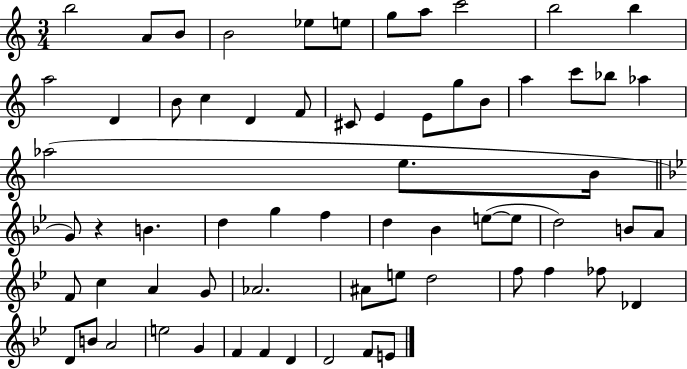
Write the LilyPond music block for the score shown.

{
  \clef treble
  \numericTimeSignature
  \time 3/4
  \key c \major
  b''2 a'8 b'8 | b'2 ees''8 e''8 | g''8 a''8 c'''2 | b''2 b''4 | \break a''2 d'4 | b'8 c''4 d'4 f'8 | cis'8 e'4 e'8 g''8 b'8 | a''4 c'''8 bes''8 aes''4 | \break aes''2( e''8. b'16 | \bar "||" \break \key bes \major g'8) r4 b'4. | d''4 g''4 f''4 | d''4 bes'4 e''8~( e''8 | d''2) b'8 a'8 | \break f'8 c''4 a'4 g'8 | aes'2. | ais'8 e''8 d''2 | f''8 f''4 fes''8 des'4 | \break d'8 b'8 a'2 | e''2 g'4 | f'4 f'4 d'4 | d'2 f'8 e'8 | \break \bar "|."
}